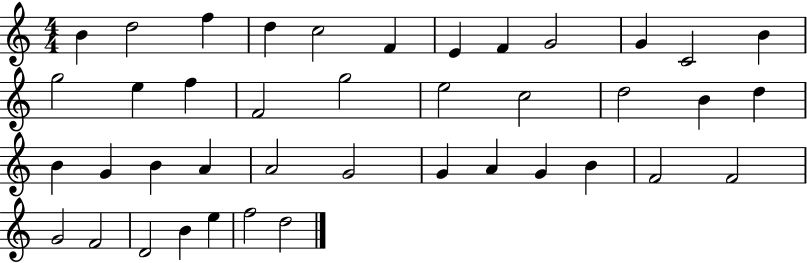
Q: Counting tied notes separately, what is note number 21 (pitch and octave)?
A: B4